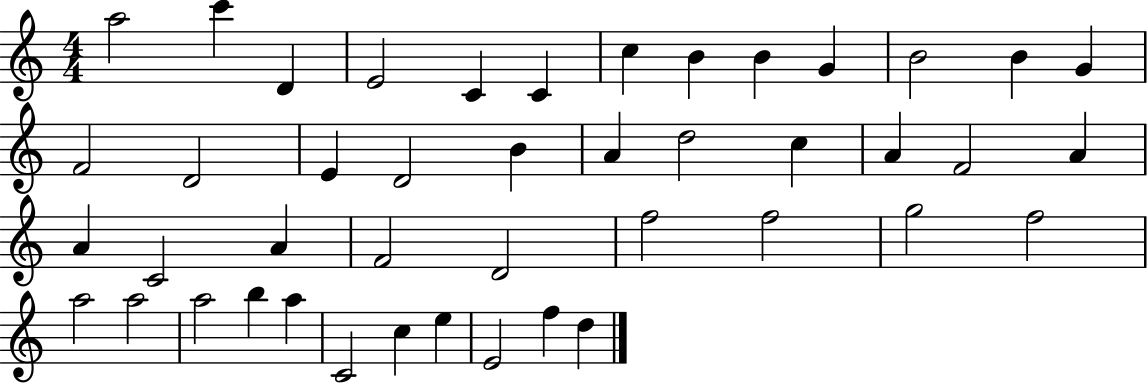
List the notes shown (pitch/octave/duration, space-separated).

A5/h C6/q D4/q E4/h C4/q C4/q C5/q B4/q B4/q G4/q B4/h B4/q G4/q F4/h D4/h E4/q D4/h B4/q A4/q D5/h C5/q A4/q F4/h A4/q A4/q C4/h A4/q F4/h D4/h F5/h F5/h G5/h F5/h A5/h A5/h A5/h B5/q A5/q C4/h C5/q E5/q E4/h F5/q D5/q